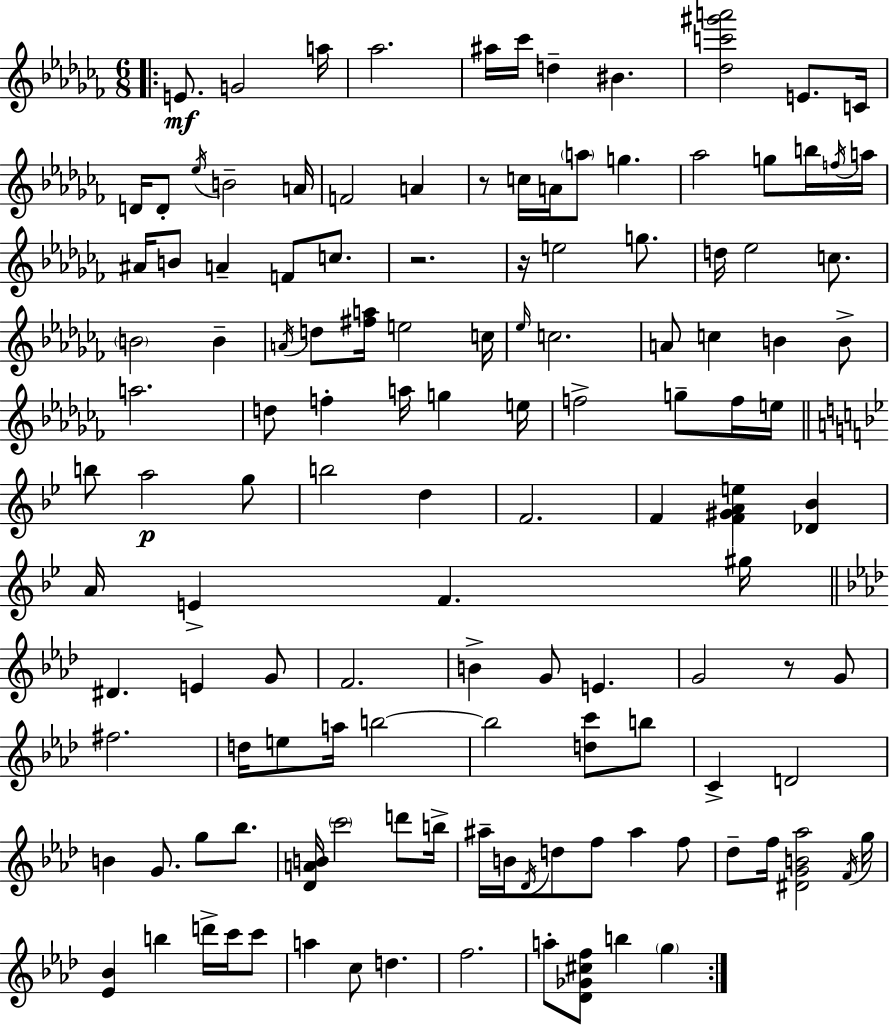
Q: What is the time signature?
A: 6/8